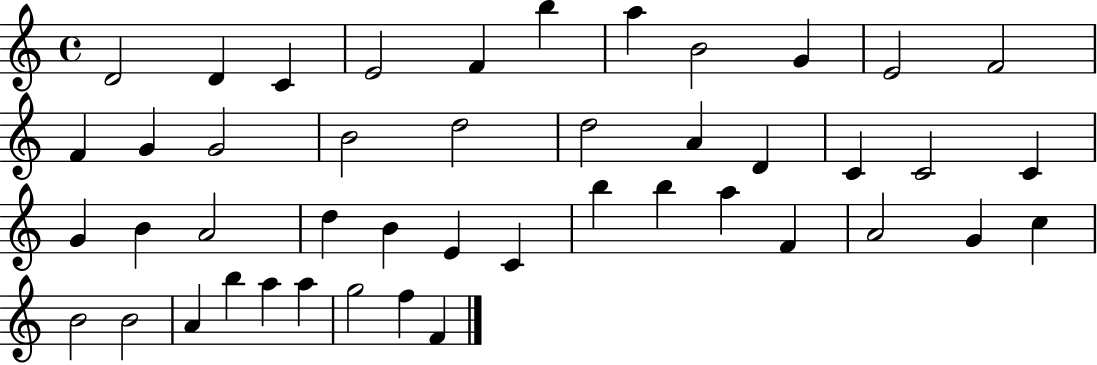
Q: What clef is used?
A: treble